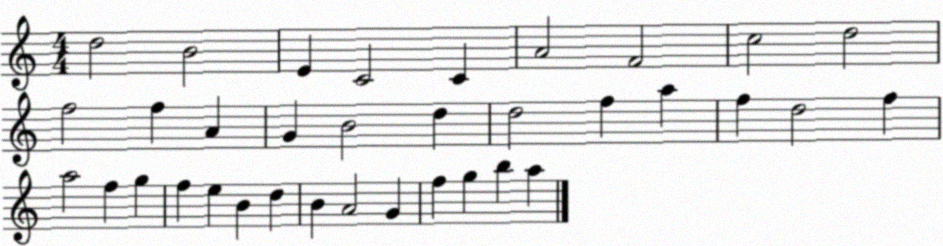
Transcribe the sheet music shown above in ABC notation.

X:1
T:
M:4/4
L:1/8
K:C
d4 B4 | E2 C4 C2 | A4 F4 | c4 d4 |
f4 f2 A2 | G2 B4 d2 | d4 f2 a2 | f2 d4 f2 |
a4 f2 g2 | f2 e2 B2 d2 | B2 A4 G2 | f2 g2 b2 a2 |]